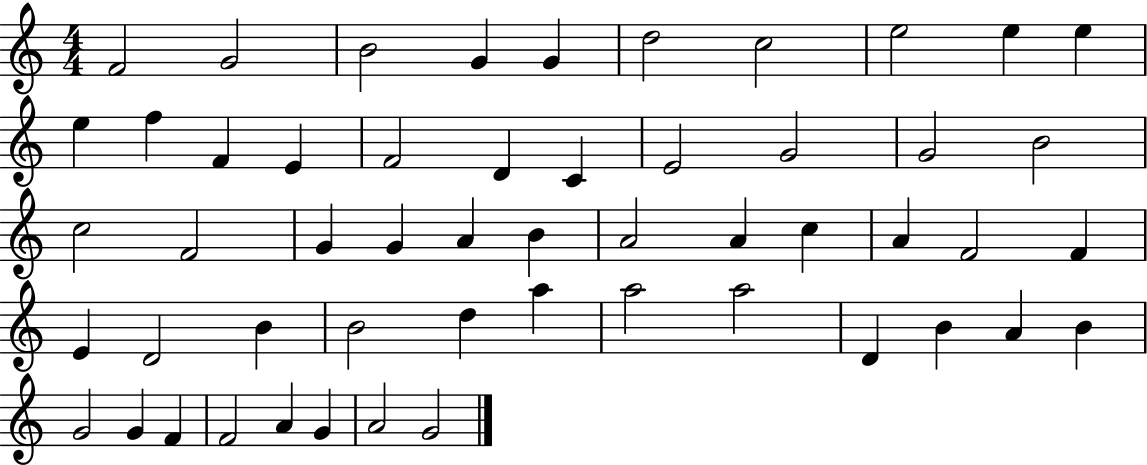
{
  \clef treble
  \numericTimeSignature
  \time 4/4
  \key c \major
  f'2 g'2 | b'2 g'4 g'4 | d''2 c''2 | e''2 e''4 e''4 | \break e''4 f''4 f'4 e'4 | f'2 d'4 c'4 | e'2 g'2 | g'2 b'2 | \break c''2 f'2 | g'4 g'4 a'4 b'4 | a'2 a'4 c''4 | a'4 f'2 f'4 | \break e'4 d'2 b'4 | b'2 d''4 a''4 | a''2 a''2 | d'4 b'4 a'4 b'4 | \break g'2 g'4 f'4 | f'2 a'4 g'4 | a'2 g'2 | \bar "|."
}